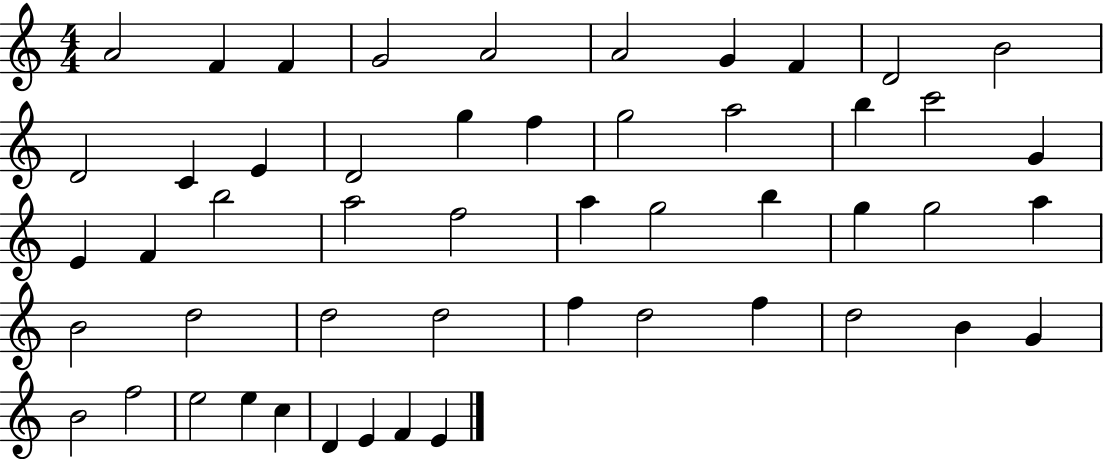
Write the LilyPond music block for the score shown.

{
  \clef treble
  \numericTimeSignature
  \time 4/4
  \key c \major
  a'2 f'4 f'4 | g'2 a'2 | a'2 g'4 f'4 | d'2 b'2 | \break d'2 c'4 e'4 | d'2 g''4 f''4 | g''2 a''2 | b''4 c'''2 g'4 | \break e'4 f'4 b''2 | a''2 f''2 | a''4 g''2 b''4 | g''4 g''2 a''4 | \break b'2 d''2 | d''2 d''2 | f''4 d''2 f''4 | d''2 b'4 g'4 | \break b'2 f''2 | e''2 e''4 c''4 | d'4 e'4 f'4 e'4 | \bar "|."
}